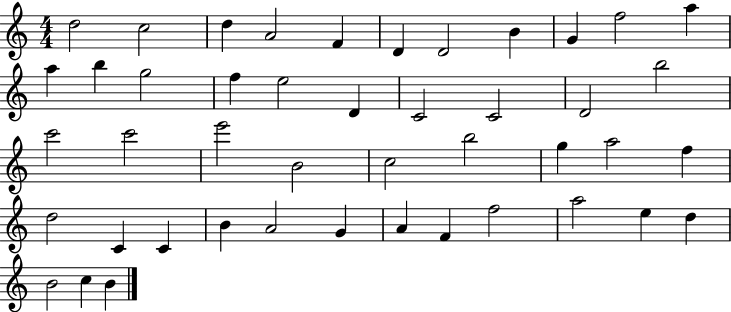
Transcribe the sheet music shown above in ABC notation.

X:1
T:
M:4/4
L:1/8
K:C
d4 c4 | d2 A4 F2 | D2 D4 B2 | G2 f4 a2 |
a2 b2 g4 | f2 e4 D2 | C4 C4 | D4 b4 |
c'4 c'4 | e'4 B4 | c4 b4 | g2 a4 f2 |
d4 C2 C2 | B2 A4 G2 | A2 F2 f4 | a4 e2 d2 |
B4 c2 B2 |]